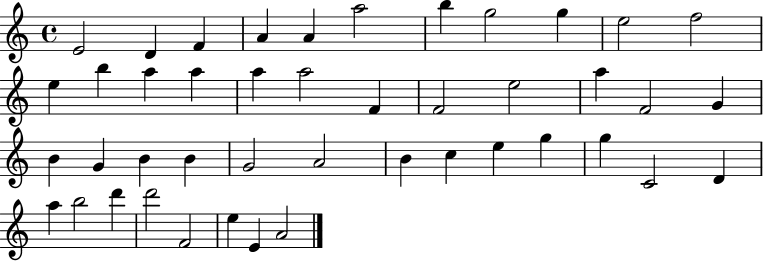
{
  \clef treble
  \time 4/4
  \defaultTimeSignature
  \key c \major
  e'2 d'4 f'4 | a'4 a'4 a''2 | b''4 g''2 g''4 | e''2 f''2 | \break e''4 b''4 a''4 a''4 | a''4 a''2 f'4 | f'2 e''2 | a''4 f'2 g'4 | \break b'4 g'4 b'4 b'4 | g'2 a'2 | b'4 c''4 e''4 g''4 | g''4 c'2 d'4 | \break a''4 b''2 d'''4 | d'''2 f'2 | e''4 e'4 a'2 | \bar "|."
}